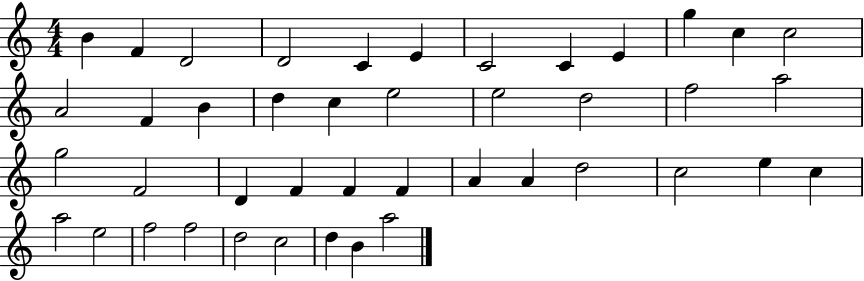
{
  \clef treble
  \numericTimeSignature
  \time 4/4
  \key c \major
  b'4 f'4 d'2 | d'2 c'4 e'4 | c'2 c'4 e'4 | g''4 c''4 c''2 | \break a'2 f'4 b'4 | d''4 c''4 e''2 | e''2 d''2 | f''2 a''2 | \break g''2 f'2 | d'4 f'4 f'4 f'4 | a'4 a'4 d''2 | c''2 e''4 c''4 | \break a''2 e''2 | f''2 f''2 | d''2 c''2 | d''4 b'4 a''2 | \break \bar "|."
}